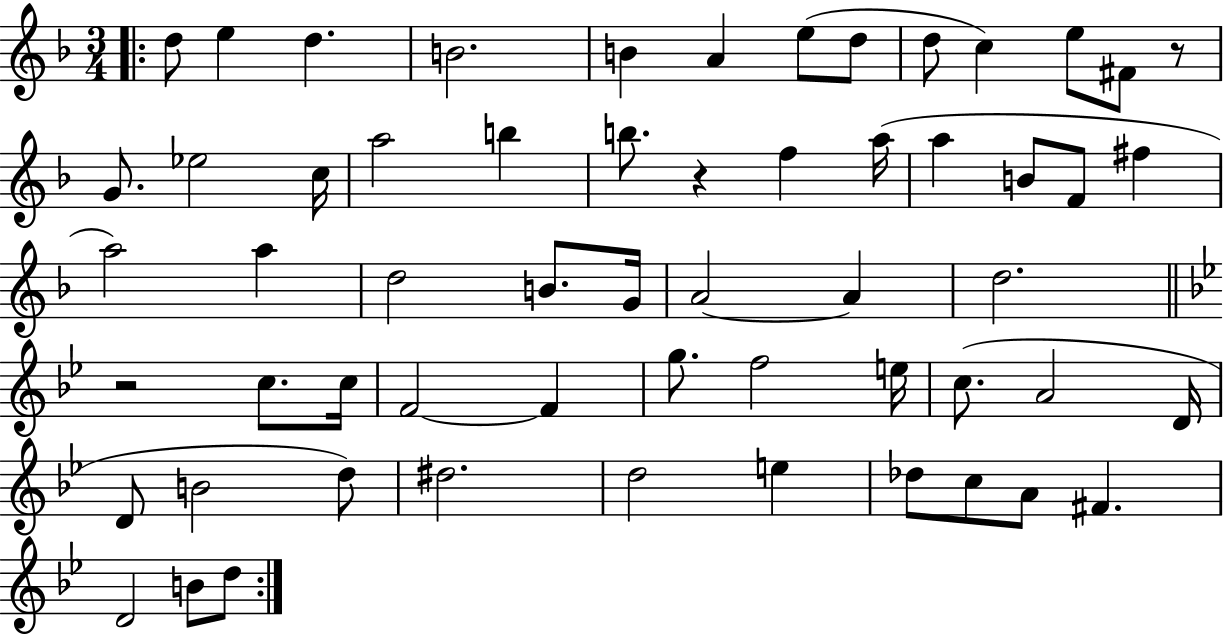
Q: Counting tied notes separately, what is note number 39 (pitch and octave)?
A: E5